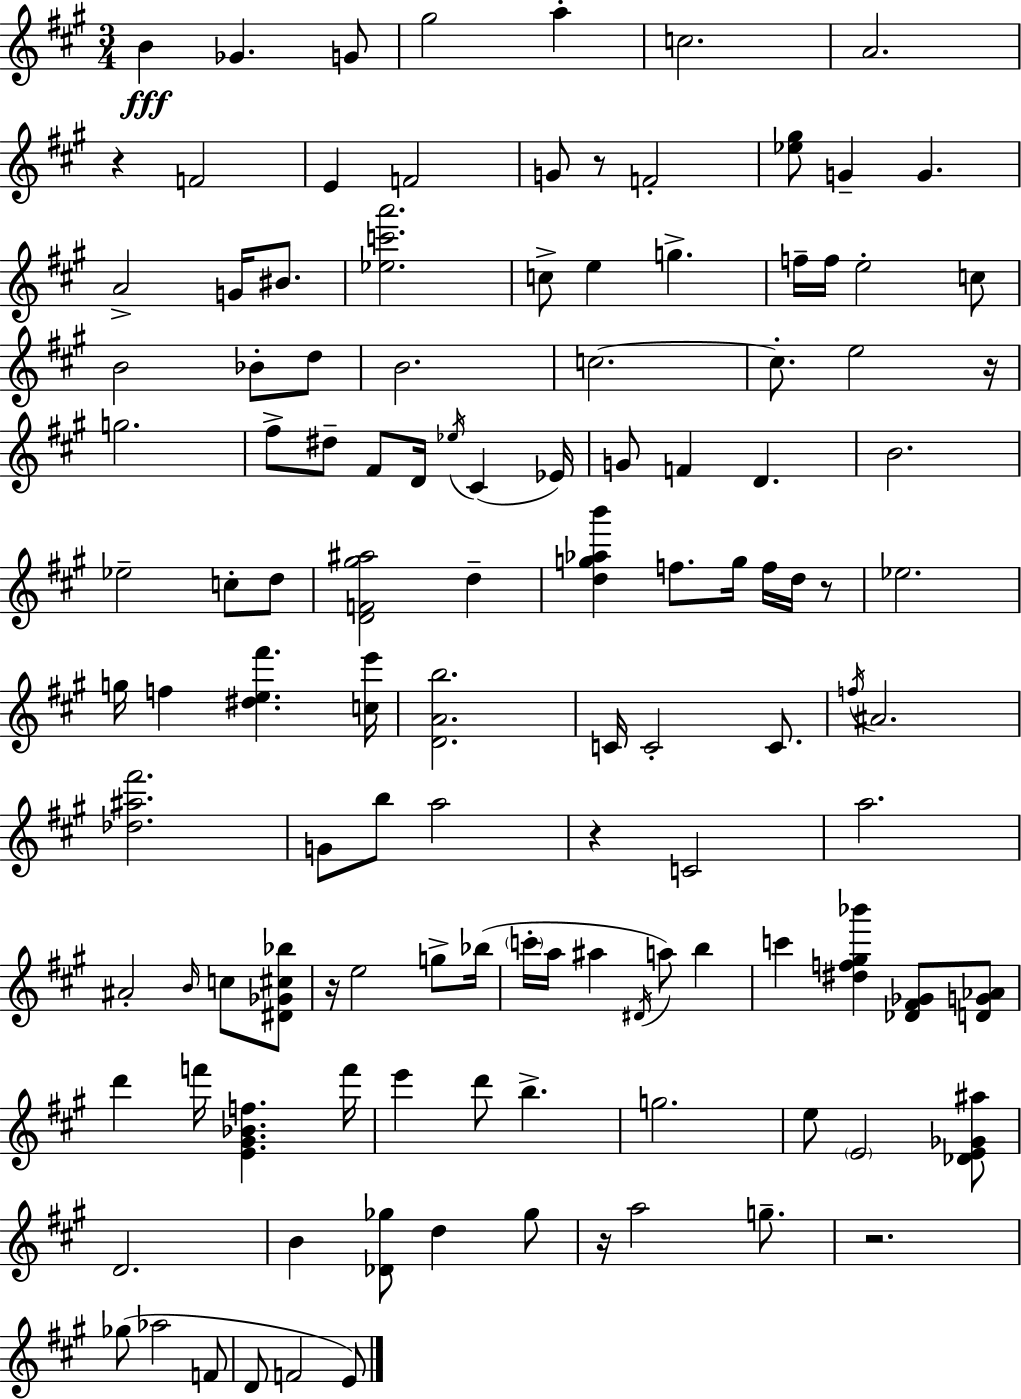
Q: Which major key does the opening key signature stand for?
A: A major